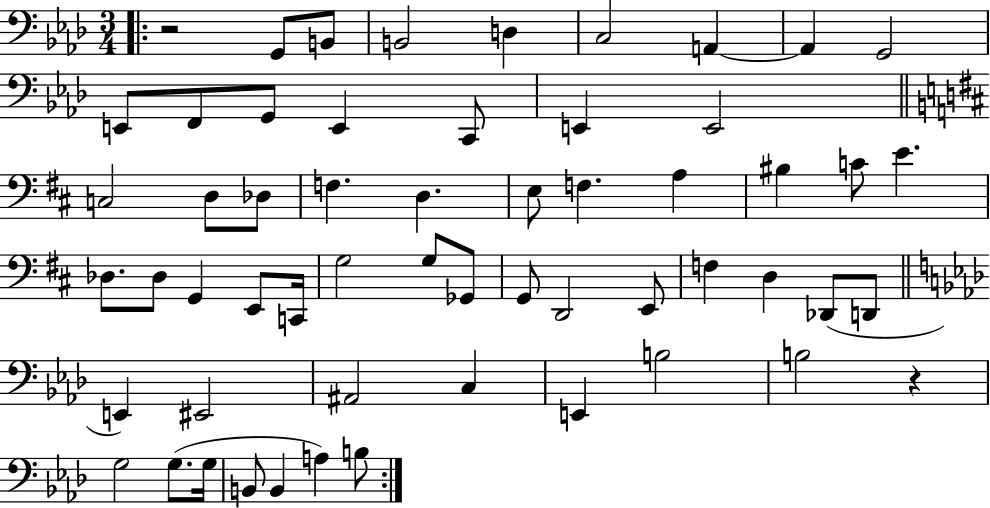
{
  \clef bass
  \numericTimeSignature
  \time 3/4
  \key aes \major
  \repeat volta 2 { \bar ".|:" r2 g,8 b,8 | b,2 d4 | c2 a,4~ | a,4 g,2 | \break e,8 f,8 g,8 e,4 c,8 | e,4 e,2 | \bar "||" \break \key d \major c2 d8 des8 | f4. d4. | e8 f4. a4 | bis4 c'8 e'4. | \break des8. des8 g,4 e,8 c,16 | g2 g8 ges,8 | g,8 d,2 e,8 | f4 d4 des,8( d,8 | \break \bar "||" \break \key f \minor e,4) eis,2 | ais,2 c4 | e,4 b2 | b2 r4 | \break g2 g8.( g16 | b,8 b,4 a4) b8 | }
}